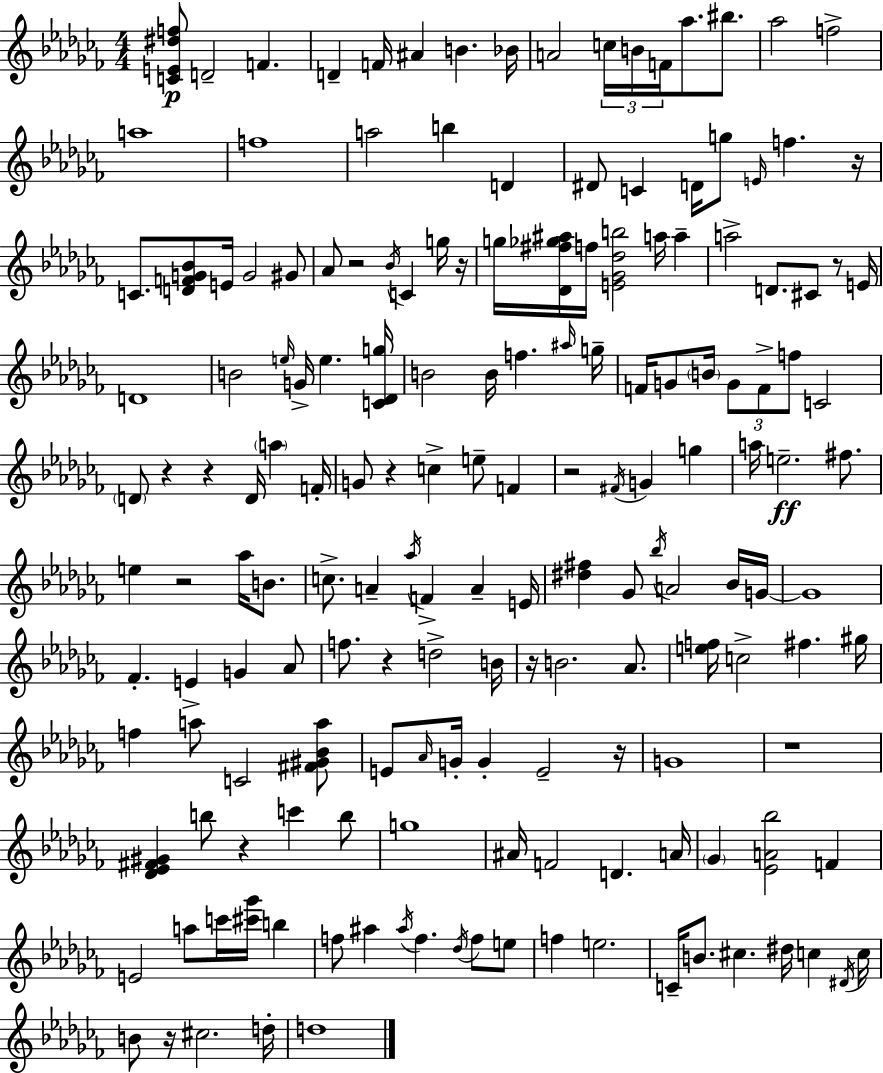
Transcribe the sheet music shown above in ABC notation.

X:1
T:
M:4/4
L:1/8
K:Abm
!p![=C=E^d=f] !tenuto!=D4 =F3 | !tenuto!=D2 =F/2 ^A2 =B3 _B/2 | =A4 (3=c/2 =B/2 =F/2 _a3/2 ^b3/2 | a4 !accent!=f4 |
=a8 | =f8 | =a4 =b2 =D2 | ^D =C2 =D/2 =g {=E/2} =f3 z/2 |
=C3/2 [=D=F=GB] =E/2 =G4 ^G | A z4 {/B/2} =C2 =g/2 z/2 | =g/2 [D^f_g^a]/2 =f/2 [=E_Gd=b]4 =a/2 !tenuto!=a2 | !accent!=a4 =D3/2 ^C z =E/2 |
=D8 | =B4 {=e/2} !accent!=G/2 =e3 [=CD=g]/2 | =B4 =B/2 =f3 {^a/2} !tenuto!=g/2 | =F/2 =G =B/2 (3=G !accent!=F =f =C4 |
=D z2 z2 =D/2 =a2 .=F/2 | =G z2 !accent!=c2 !tenuto!=e =F2 | z4 {/^F/2} =G2 =g2 | =a/2 !ff!!tenuto!=e6 ^f3/2 |
=e2 z4 a/2 =B3/2 | !accent!=c3/2 !tenuto!=A2 {/_a/2} !accent!=F2 !tenuto!=A2 =E/2 | [^d^f]2 G {/b/2} =A4 B/2 =G/2- | =G8 |
.F3 !accent!=E2 =G2 A | =f3/2 z2 !accent!=d4 =B/2 | z/2 =B6 A3/2 | [=e=f]/2 !accent!=c4 ^f3 ^g/2 |
=f2 =a =C4 [^F^GB=a] | =E {A/2} .=G/2 .=G2 !tenuto!=E4 z/2 | =G8 | z8 |
[DE^F^G]2 =b z2 =c'2 =b | =g8 | ^A/2 =F4 =D3 =A/2 | G2 [E=Ab]4 =F2 |
=E4 =a =c'/2 [^c'g']/2 =b2 | =f ^a2 {/^a/2} =f3 {/d/2} =f =e | =f2 =e6 | !tenuto!=C/2 =B3/2 ^c3 ^d/2 =c2 {/^D/2} =c/2 |
=B z/2 ^c6 .=d/2 | =d8 |]